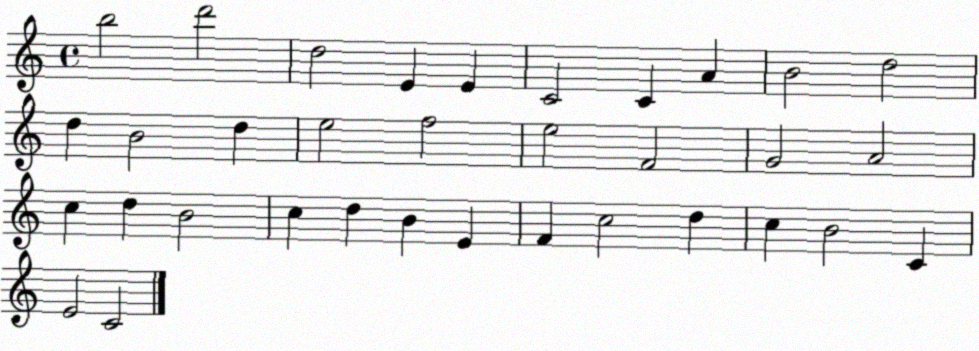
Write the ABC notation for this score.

X:1
T:
M:C
L:1/8
K:C
b4 d'4 | d4 E2 E2 | C4 C2 A2 | B4 d4 |
d2 B4 d2 | e4 f4 | e4 F4 | G4 A4 |
c2 d2 B4 | c2 d2 B2 E2 | F2 c4 d2 | c2 B4 C2 |
E4 C4 |]